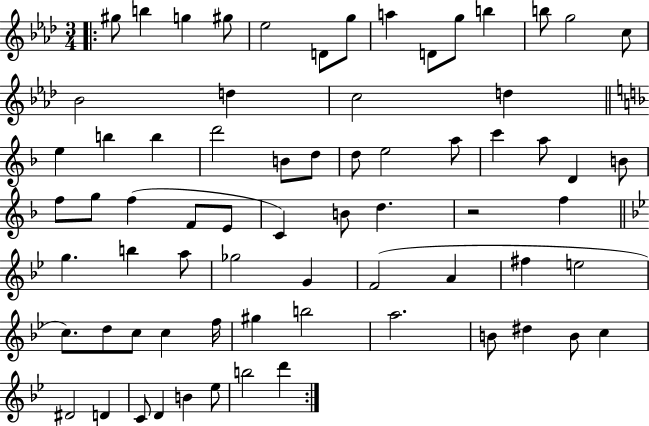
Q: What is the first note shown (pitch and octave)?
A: G#5